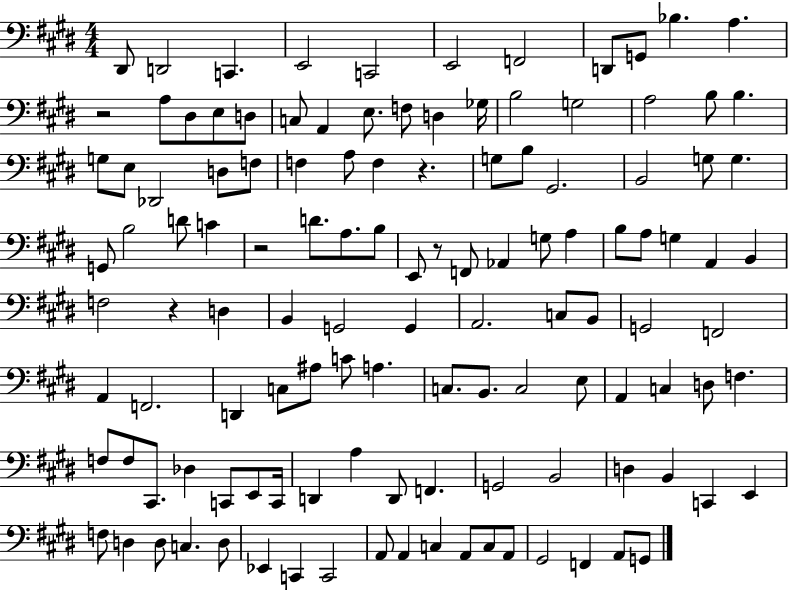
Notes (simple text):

D#2/e D2/h C2/q. E2/h C2/h E2/h F2/h D2/e G2/e Bb3/q. A3/q. R/h A3/e D#3/e E3/e D3/e C3/e A2/q E3/e. F3/e D3/q Gb3/s B3/h G3/h A3/h B3/e B3/q. G3/e E3/e Db2/h D3/e F3/e F3/q A3/e F3/q R/q. G3/e B3/e G#2/h. B2/h G3/e G3/q. G2/e B3/h D4/e C4/q R/h D4/e. A3/e. B3/e E2/e R/e F2/e Ab2/q G3/e A3/q B3/e A3/e G3/q A2/q B2/q F3/h R/q D3/q B2/q G2/h G2/q A2/h. C3/e B2/e G2/h F2/h A2/q F2/h. D2/q C3/e A#3/e C4/e A3/q. C3/e. B2/e. C3/h E3/e A2/q C3/q D3/e F3/q. F3/e F3/e C#2/e. Db3/q C2/e E2/e C2/s D2/q A3/q D2/e F2/q. G2/h B2/h D3/q B2/q C2/q E2/q F3/e D3/q D3/e C3/q. D3/e Eb2/q C2/q C2/h A2/e A2/q C3/q A2/e C3/e A2/e G#2/h F2/q A2/e G2/e